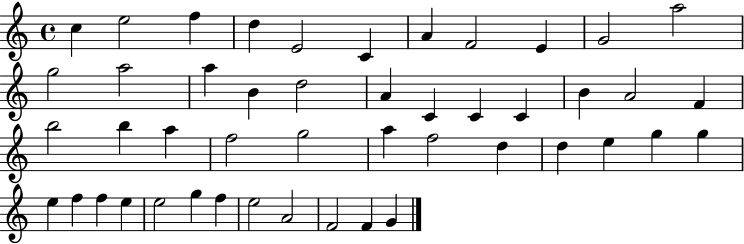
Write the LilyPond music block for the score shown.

{
  \clef treble
  \time 4/4
  \defaultTimeSignature
  \key c \major
  c''4 e''2 f''4 | d''4 e'2 c'4 | a'4 f'2 e'4 | g'2 a''2 | \break g''2 a''2 | a''4 b'4 d''2 | a'4 c'4 c'4 c'4 | b'4 a'2 f'4 | \break b''2 b''4 a''4 | f''2 g''2 | a''4 f''2 d''4 | d''4 e''4 g''4 g''4 | \break e''4 f''4 f''4 e''4 | e''2 g''4 f''4 | e''2 a'2 | f'2 f'4 g'4 | \break \bar "|."
}